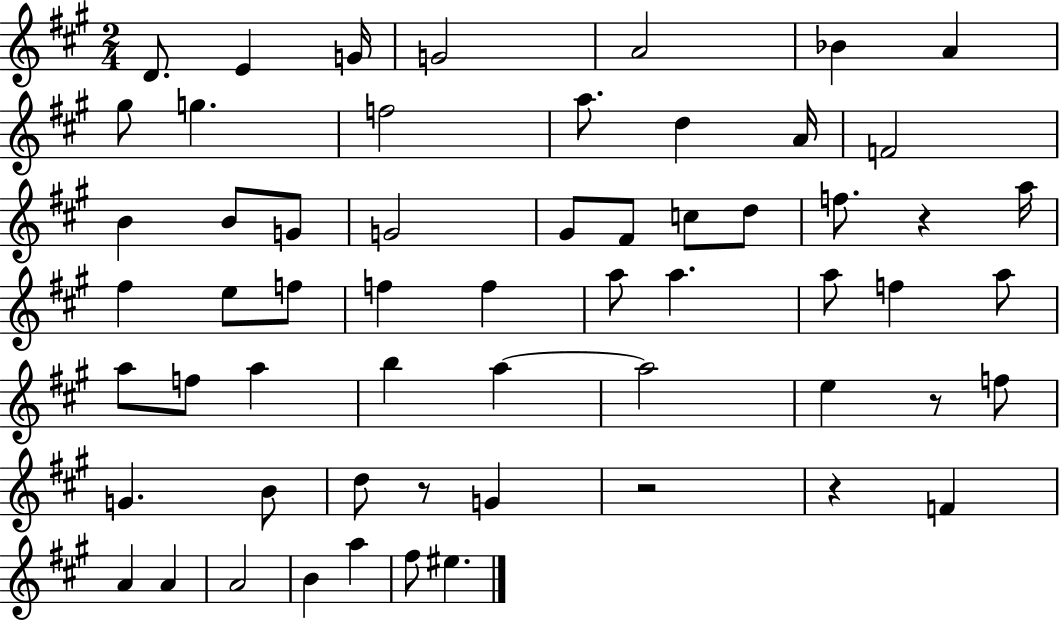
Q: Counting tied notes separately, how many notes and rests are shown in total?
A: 59